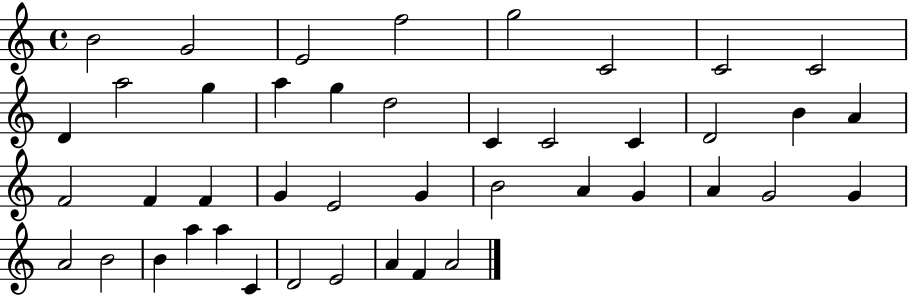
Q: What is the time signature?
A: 4/4